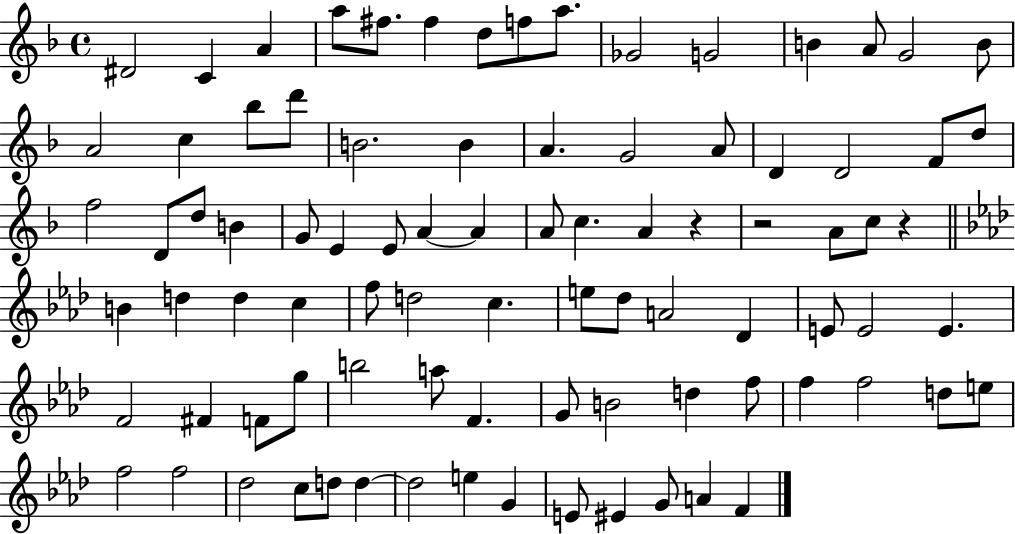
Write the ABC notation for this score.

X:1
T:
M:C
L:1/8
K:F
^D4 C2 A2 | a ^f3/2 ^f2 d =f a3/2 | _G4 =G4 | =B2 A G4 =B |
A4 c2 b d' | =B6 =B2 | A3 G4 A | D2 D4 F d |
f4 D d =B2 | G E2 E A2- A2 | A c3 A2 z2 | z4 A c z2 ||
K:Fm
=B2 =d2 =d2 c2 | f =d4 c3 | =e d =A4 D2 | =E =E4 =E3 |
F4 ^F2 =F g | =b4 =a F3 | G =B4 =d2 f | f2 f4 =d =e |
f4 f4 | d4 c =d =d2- | =d4 =e2 G2 | =E ^E2 G =A2 F2 |]